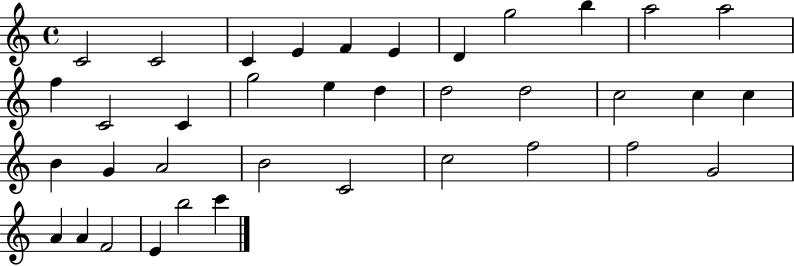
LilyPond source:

{
  \clef treble
  \time 4/4
  \defaultTimeSignature
  \key c \major
  c'2 c'2 | c'4 e'4 f'4 e'4 | d'4 g''2 b''4 | a''2 a''2 | \break f''4 c'2 c'4 | g''2 e''4 d''4 | d''2 d''2 | c''2 c''4 c''4 | \break b'4 g'4 a'2 | b'2 c'2 | c''2 f''2 | f''2 g'2 | \break a'4 a'4 f'2 | e'4 b''2 c'''4 | \bar "|."
}